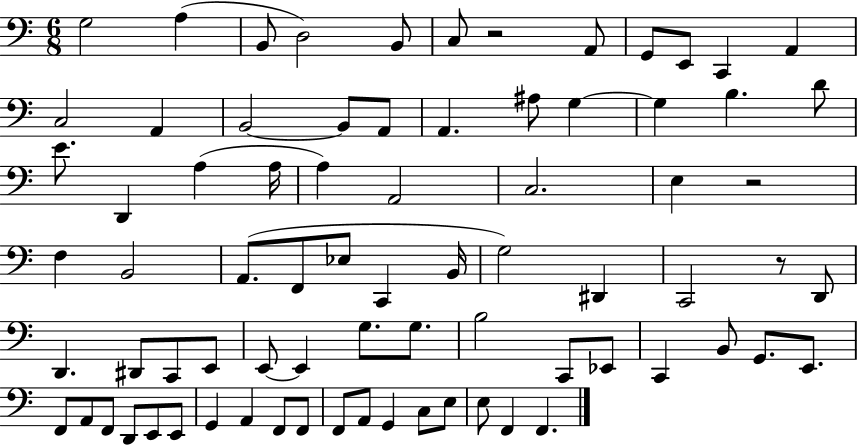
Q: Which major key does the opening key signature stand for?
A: C major